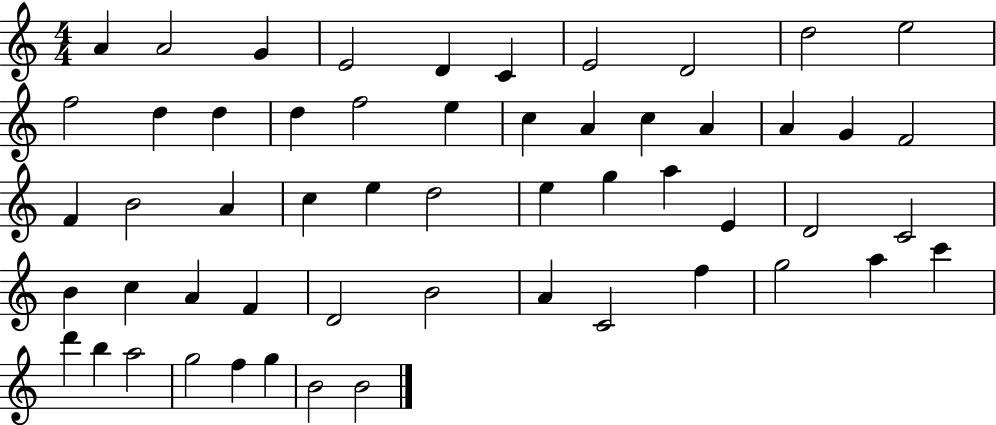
A4/q A4/h G4/q E4/h D4/q C4/q E4/h D4/h D5/h E5/h F5/h D5/q D5/q D5/q F5/h E5/q C5/q A4/q C5/q A4/q A4/q G4/q F4/h F4/q B4/h A4/q C5/q E5/q D5/h E5/q G5/q A5/q E4/q D4/h C4/h B4/q C5/q A4/q F4/q D4/h B4/h A4/q C4/h F5/q G5/h A5/q C6/q D6/q B5/q A5/h G5/h F5/q G5/q B4/h B4/h